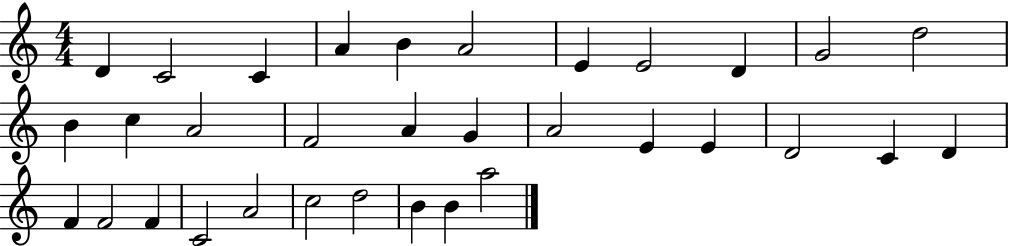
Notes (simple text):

D4/q C4/h C4/q A4/q B4/q A4/h E4/q E4/h D4/q G4/h D5/h B4/q C5/q A4/h F4/h A4/q G4/q A4/h E4/q E4/q D4/h C4/q D4/q F4/q F4/h F4/q C4/h A4/h C5/h D5/h B4/q B4/q A5/h